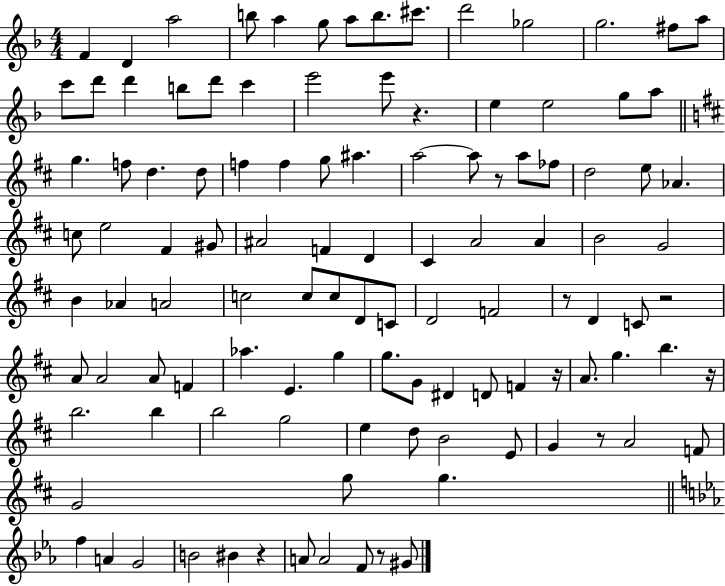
{
  \clef treble
  \numericTimeSignature
  \time 4/4
  \key f \major
  f'4 d'4 a''2 | b''8 a''4 g''8 a''8 b''8. cis'''8. | d'''2 ges''2 | g''2. fis''8 a''8 | \break c'''8 d'''8 d'''4 b''8 d'''8 c'''4 | e'''2 e'''8 r4. | e''4 e''2 g''8 a''8 | \bar "||" \break \key d \major g''4. f''8 d''4. d''8 | f''4 f''4 g''8 ais''4. | a''2~ a''8 r8 a''8 fes''8 | d''2 e''8 aes'4. | \break c''8 e''2 fis'4 gis'8 | ais'2 f'4 d'4 | cis'4 a'2 a'4 | b'2 g'2 | \break b'4 aes'4 a'2 | c''2 c''8 c''8 d'8 c'8 | d'2 f'2 | r8 d'4 c'8 r2 | \break a'8 a'2 a'8 f'4 | aes''4. e'4. g''4 | g''8. g'8 dis'4 d'8 f'4 r16 | a'8. g''4. b''4. r16 | \break b''2. b''4 | b''2 g''2 | e''4 d''8 b'2 e'8 | g'4 r8 a'2 f'8 | \break g'2 g''8 g''4. | \bar "||" \break \key ees \major f''4 a'4 g'2 | b'2 bis'4 r4 | a'8 a'2 f'8 r8 gis'8 | \bar "|."
}